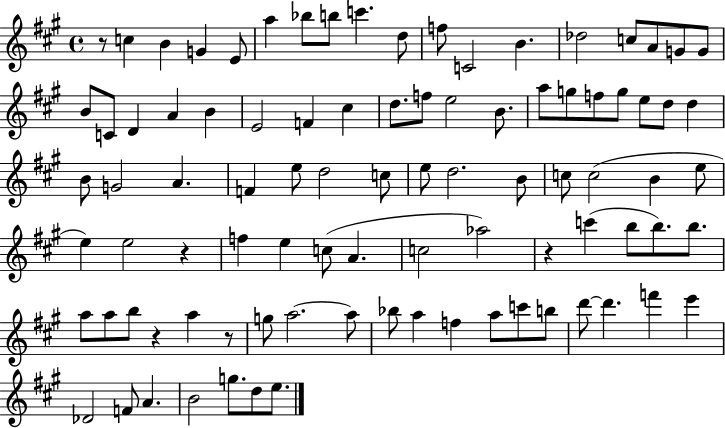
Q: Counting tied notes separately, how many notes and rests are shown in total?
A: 91